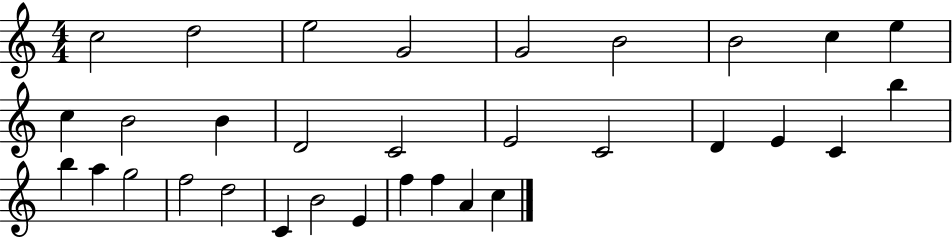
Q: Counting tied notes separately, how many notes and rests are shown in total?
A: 32